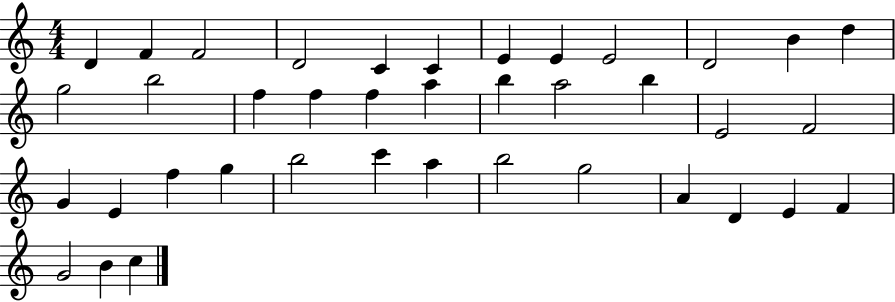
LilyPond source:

{
  \clef treble
  \numericTimeSignature
  \time 4/4
  \key c \major
  d'4 f'4 f'2 | d'2 c'4 c'4 | e'4 e'4 e'2 | d'2 b'4 d''4 | \break g''2 b''2 | f''4 f''4 f''4 a''4 | b''4 a''2 b''4 | e'2 f'2 | \break g'4 e'4 f''4 g''4 | b''2 c'''4 a''4 | b''2 g''2 | a'4 d'4 e'4 f'4 | \break g'2 b'4 c''4 | \bar "|."
}